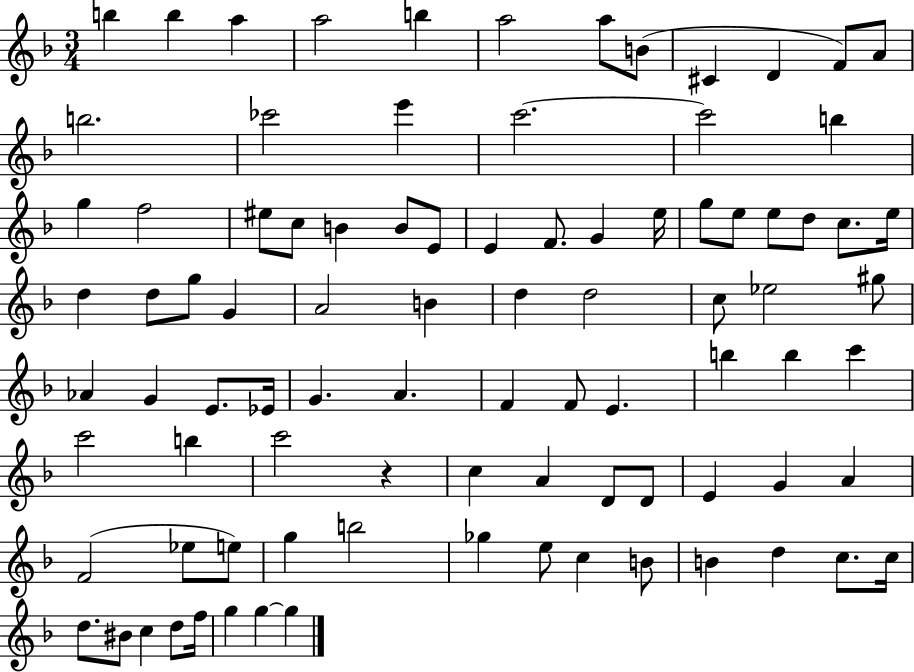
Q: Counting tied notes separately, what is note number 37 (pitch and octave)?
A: D5